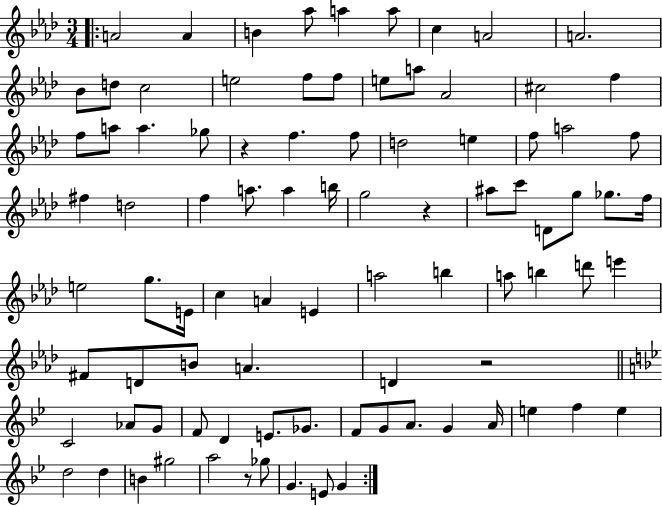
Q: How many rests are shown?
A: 4